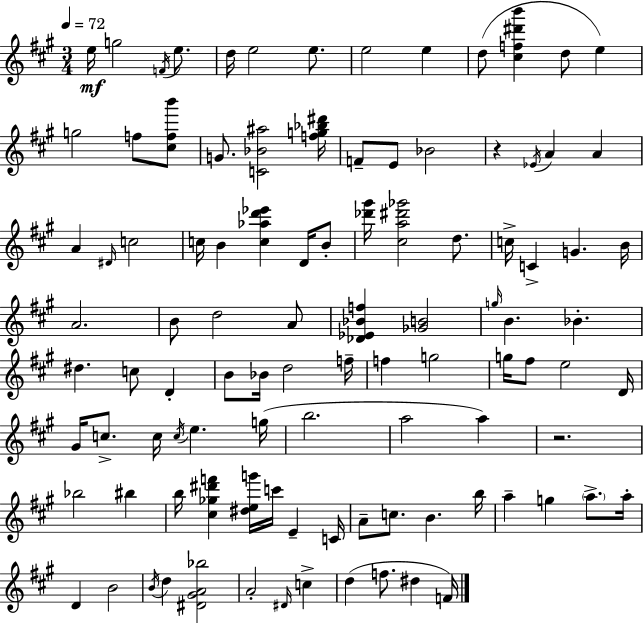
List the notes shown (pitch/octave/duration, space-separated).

E5/s G5/h {F4/s} E5/e. D5/s E5/h E5/e. E5/h E5/q D5/e [C#5,F5,D#6,B6]/q D5/e E5/q G5/h F5/e [C#5,F5,B6]/e G4/e. [C4,Bb4,A#5]/h [F5,G5,Bb5,D#6]/s F4/e E4/e Bb4/h R/q {Eb4/s} A4/q A4/q A4/q {D#4/s} C5/h C5/s B4/q [C5,Ab5,D6,Eb6]/q D4/s B4/e [Db6,G#6]/s [C#5,A5,D#6,Gb6]/h D5/e. C5/s C4/q G4/q. B4/s A4/h. B4/e D5/h A4/e [Db4,Eb4,Bb4,F5]/q [Gb4,B4]/h {G5/s} B4/q. Bb4/q. D#5/q. C5/e D4/q B4/e Bb4/s D5/h F5/s F5/q G5/h G5/s F#5/e E5/h D4/s G#4/s C5/e. C5/s {C5/s} E5/q. G5/s B5/h. A5/h A5/q R/h. Bb5/h B#5/q B5/s [C#5,Gb5,D#6,F6]/q [D#5,E5,G6]/s C6/s E4/q C4/s A4/e C5/e. B4/q. B5/s A5/q G5/q A5/e. A5/s D4/q B4/h {B4/s} D5/q [D#4,G#4,A4,Bb5]/h A4/h {D#4/s} C5/q D5/q F5/e. D#5/q F4/s